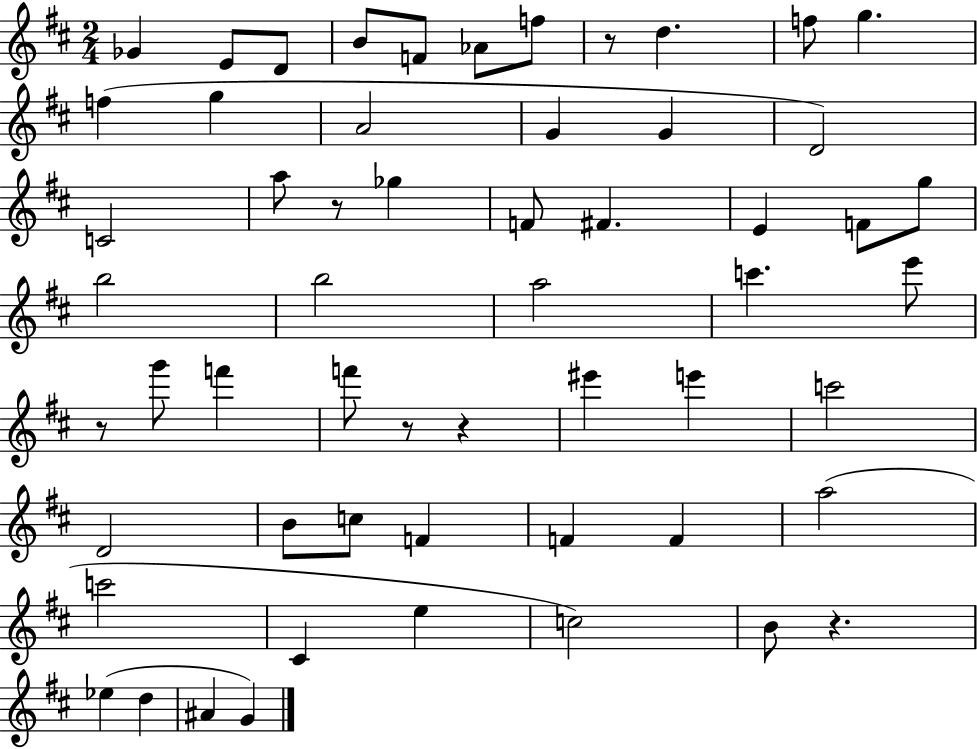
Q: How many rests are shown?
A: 6